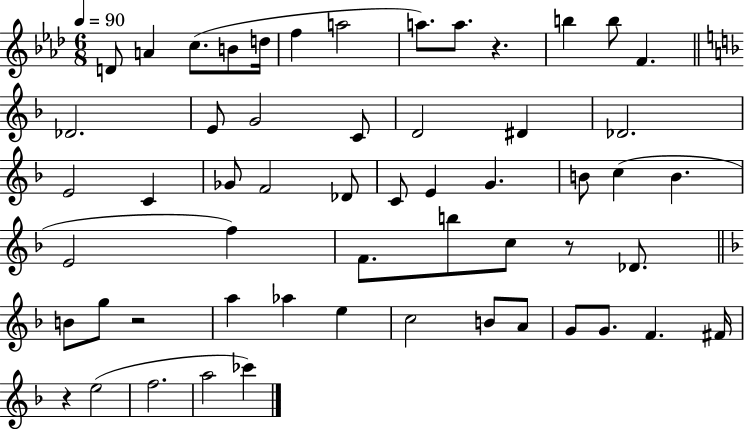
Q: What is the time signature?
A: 6/8